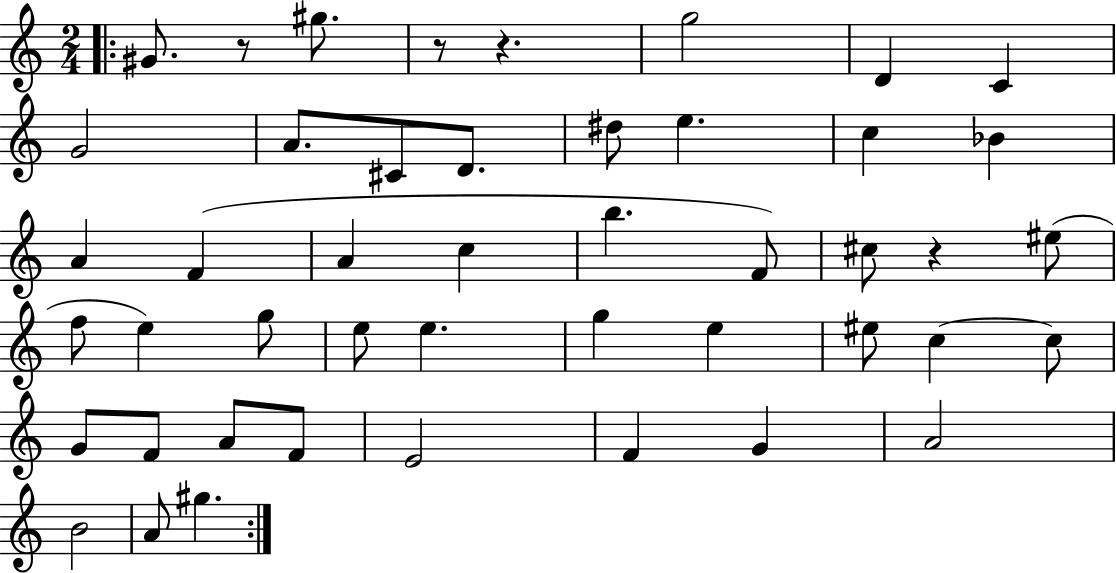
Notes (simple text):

G#4/e. R/e G#5/e. R/e R/q. G5/h D4/q C4/q G4/h A4/e. C#4/e D4/e. D#5/e E5/q. C5/q Bb4/q A4/q F4/q A4/q C5/q B5/q. F4/e C#5/e R/q E#5/e F5/e E5/q G5/e E5/e E5/q. G5/q E5/q E#5/e C5/q C5/e G4/e F4/e A4/e F4/e E4/h F4/q G4/q A4/h B4/h A4/e G#5/q.